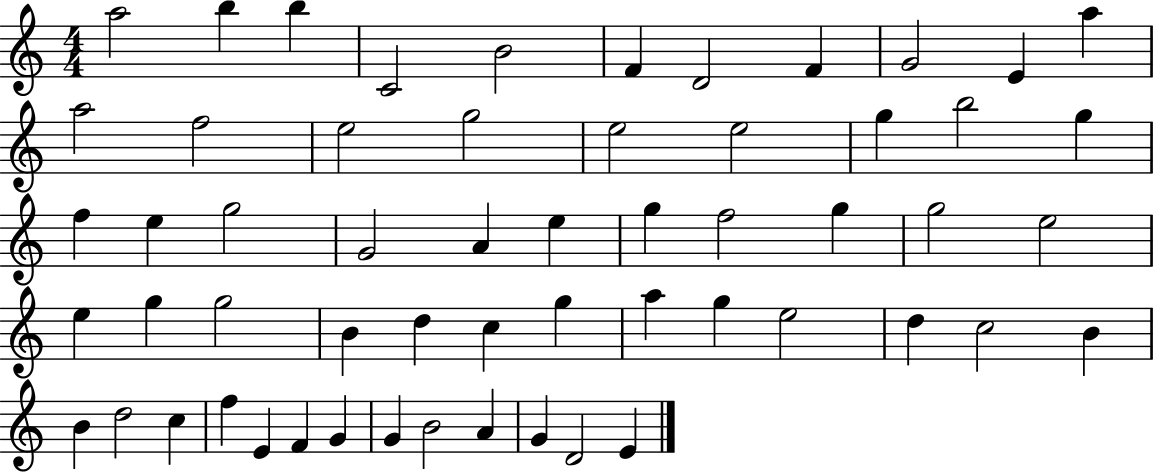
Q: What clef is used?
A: treble